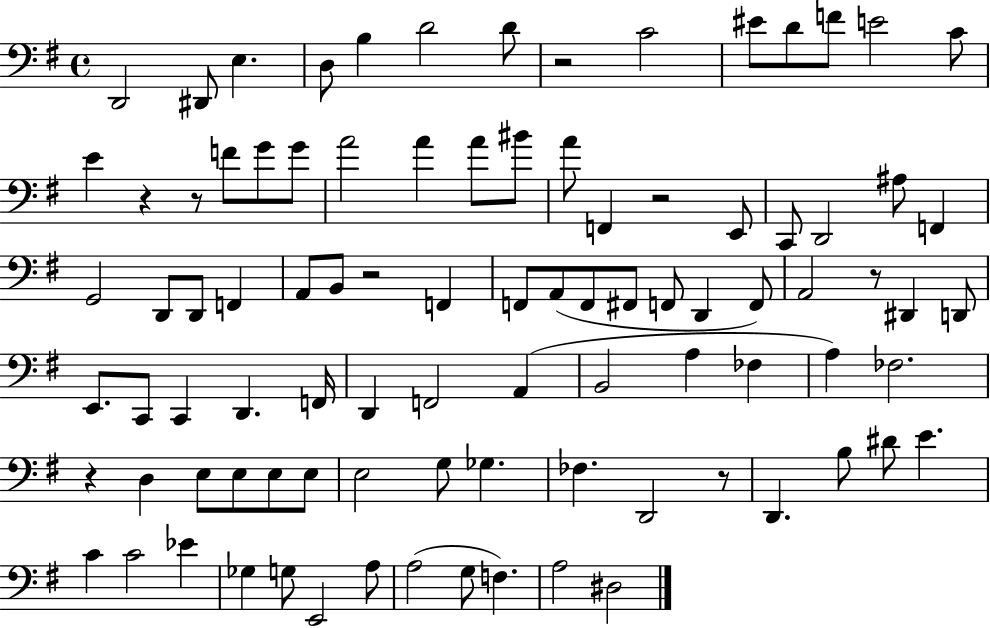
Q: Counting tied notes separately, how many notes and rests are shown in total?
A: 92